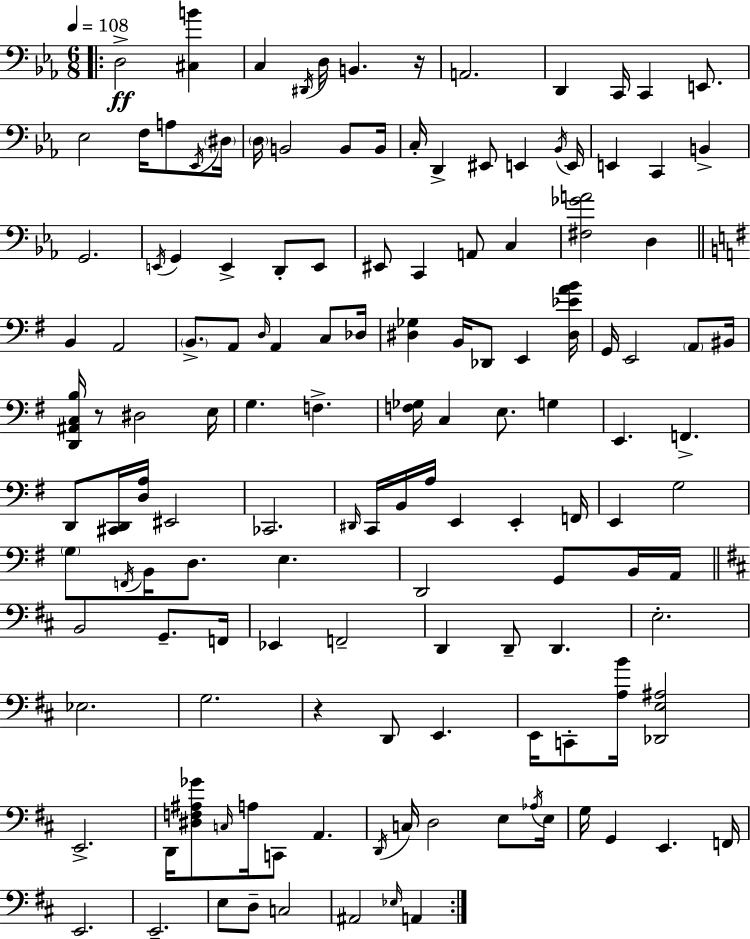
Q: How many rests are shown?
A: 3